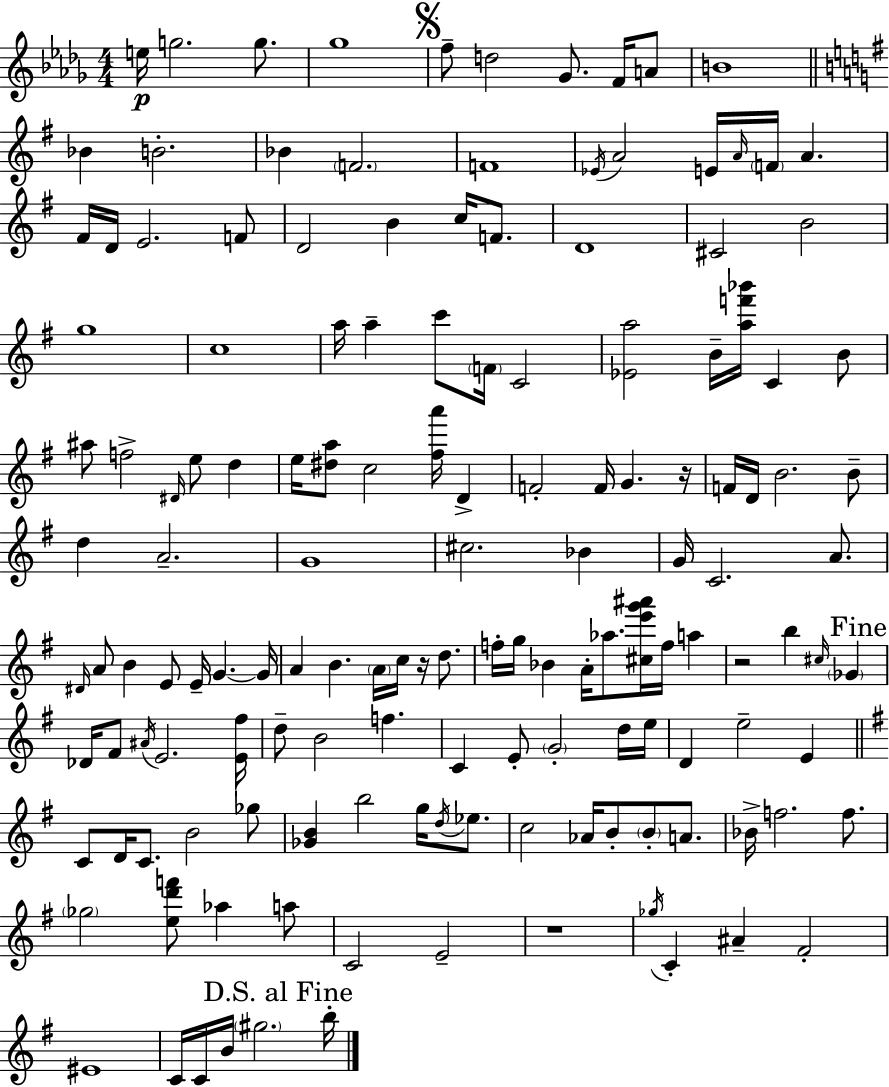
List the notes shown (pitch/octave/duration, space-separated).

E5/s G5/h. G5/e. Gb5/w F5/e D5/h Gb4/e. F4/s A4/e B4/w Bb4/q B4/h. Bb4/q F4/h. F4/w {Eb4/s} A4/h E4/s {A4/s} F4/s A4/q. F#4/s D4/s E4/h. F4/e D4/h B4/q C5/s F4/e. D4/w C#4/h B4/h G5/w C5/w A5/s A5/q C6/e F4/s C4/h [Eb4,A5]/h B4/s [A5,F6,Bb6]/s C4/q B4/e A#5/e F5/h {D#4/s} E5/e D5/q E5/s [D#5,A5]/e C5/h [F#5,A6]/s D4/q F4/h F4/s G4/q. R/s F4/s D4/s B4/h. B4/e D5/q A4/h. G4/w C#5/h. Bb4/q G4/s C4/h. A4/e. {D#4/s} A4/e B4/q E4/e E4/s G4/q. G4/s A4/q B4/q. A4/s C5/s R/s D5/e. F5/s G5/s Bb4/q A4/s Ab5/e. [C#5,E6,G6,A#6]/s F5/s A5/q R/h B5/q {C#5/s} Gb4/q Db4/s F#4/e {A#4/s} E4/h. [E4,F#5]/s D5/e B4/h F5/q. C4/q E4/e G4/h D5/s E5/s D4/q E5/h E4/q C4/e D4/s C4/e. B4/h Gb5/e [Gb4,B4]/q B5/h G5/s {D5/s} Eb5/e. C5/h Ab4/s B4/e B4/e A4/e. Bb4/s F5/h. F5/e. Gb5/h [E5,D6,F6]/e Ab5/q A5/e C4/h E4/h R/w {Gb5/s} C4/q A#4/q F#4/h E#4/w C4/s C4/s B4/s G#5/h. B5/s